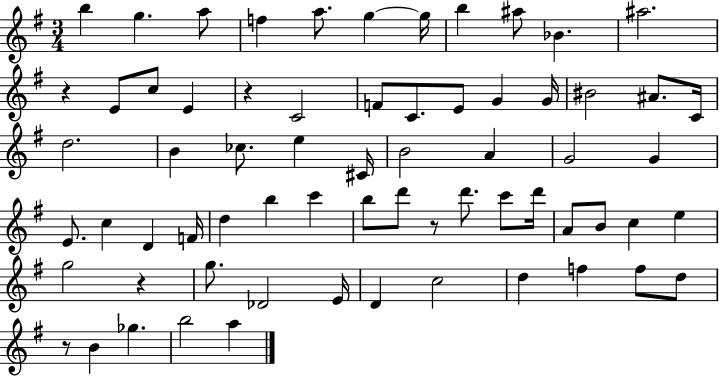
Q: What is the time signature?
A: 3/4